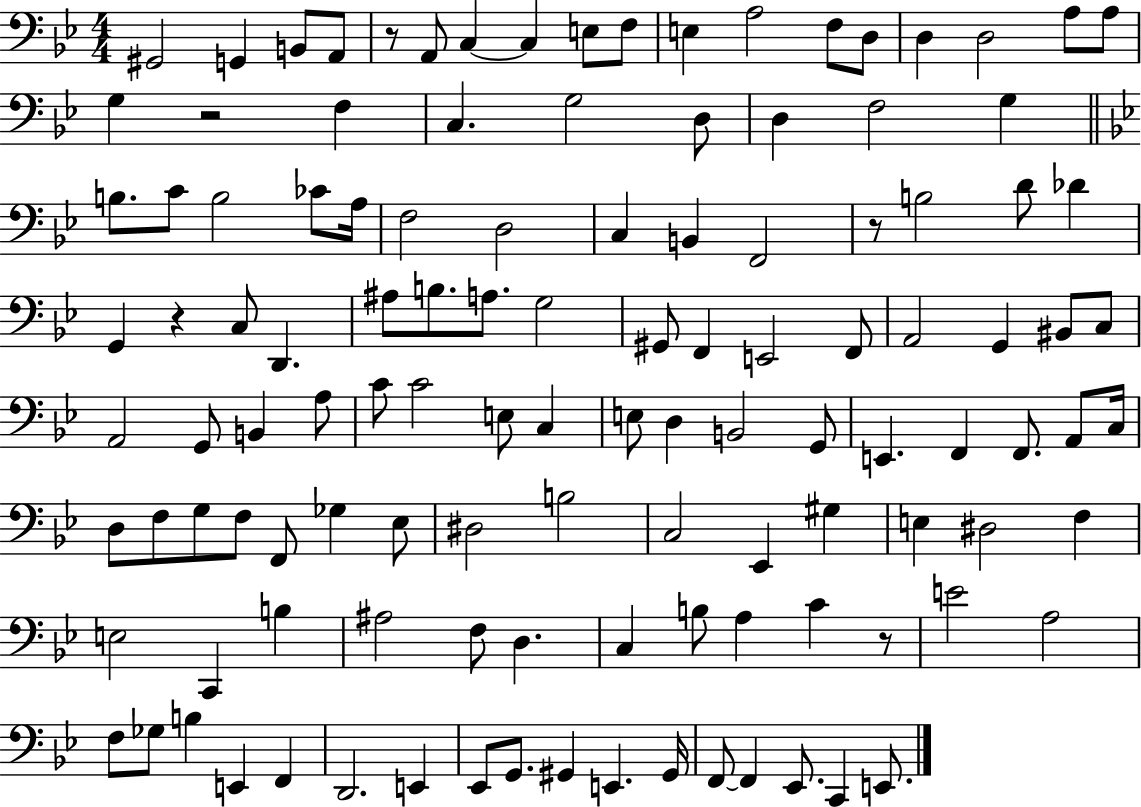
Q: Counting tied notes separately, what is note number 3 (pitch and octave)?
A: B2